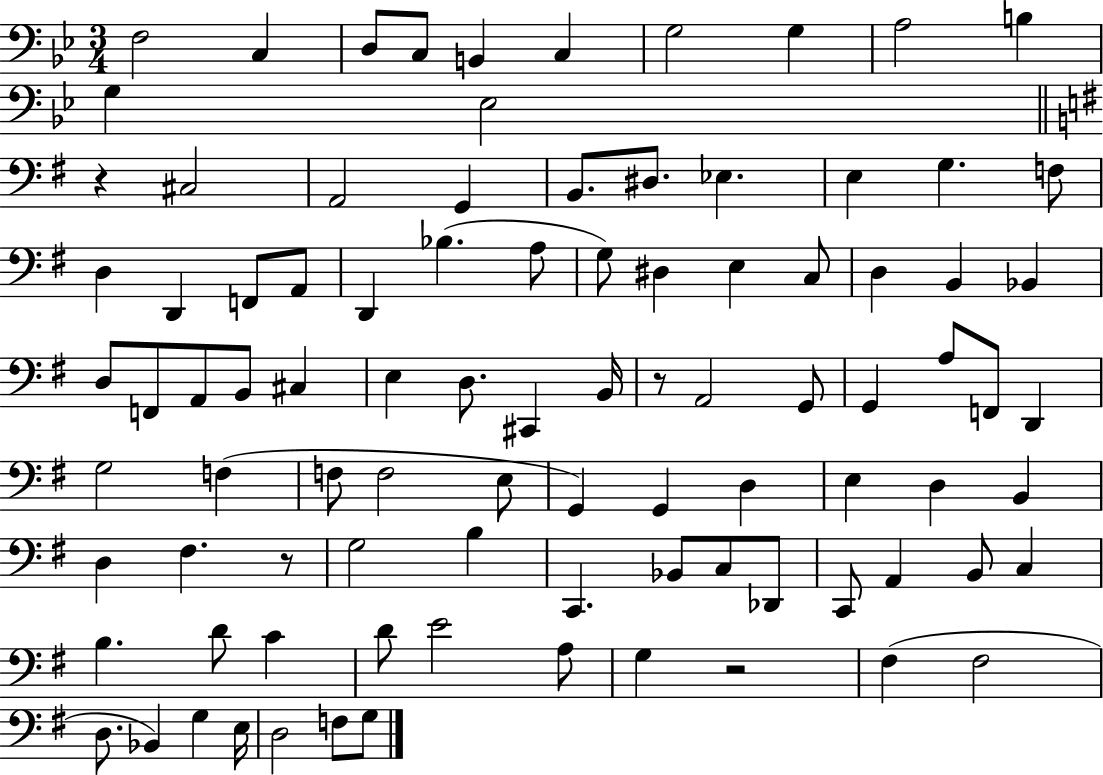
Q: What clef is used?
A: bass